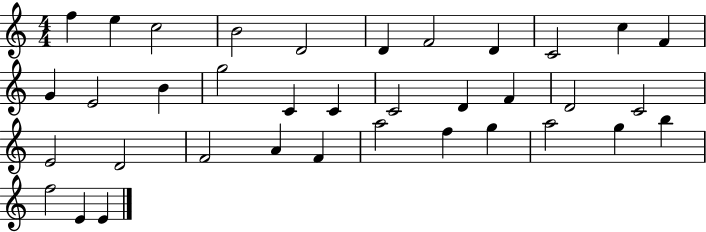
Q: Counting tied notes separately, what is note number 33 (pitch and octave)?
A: B5